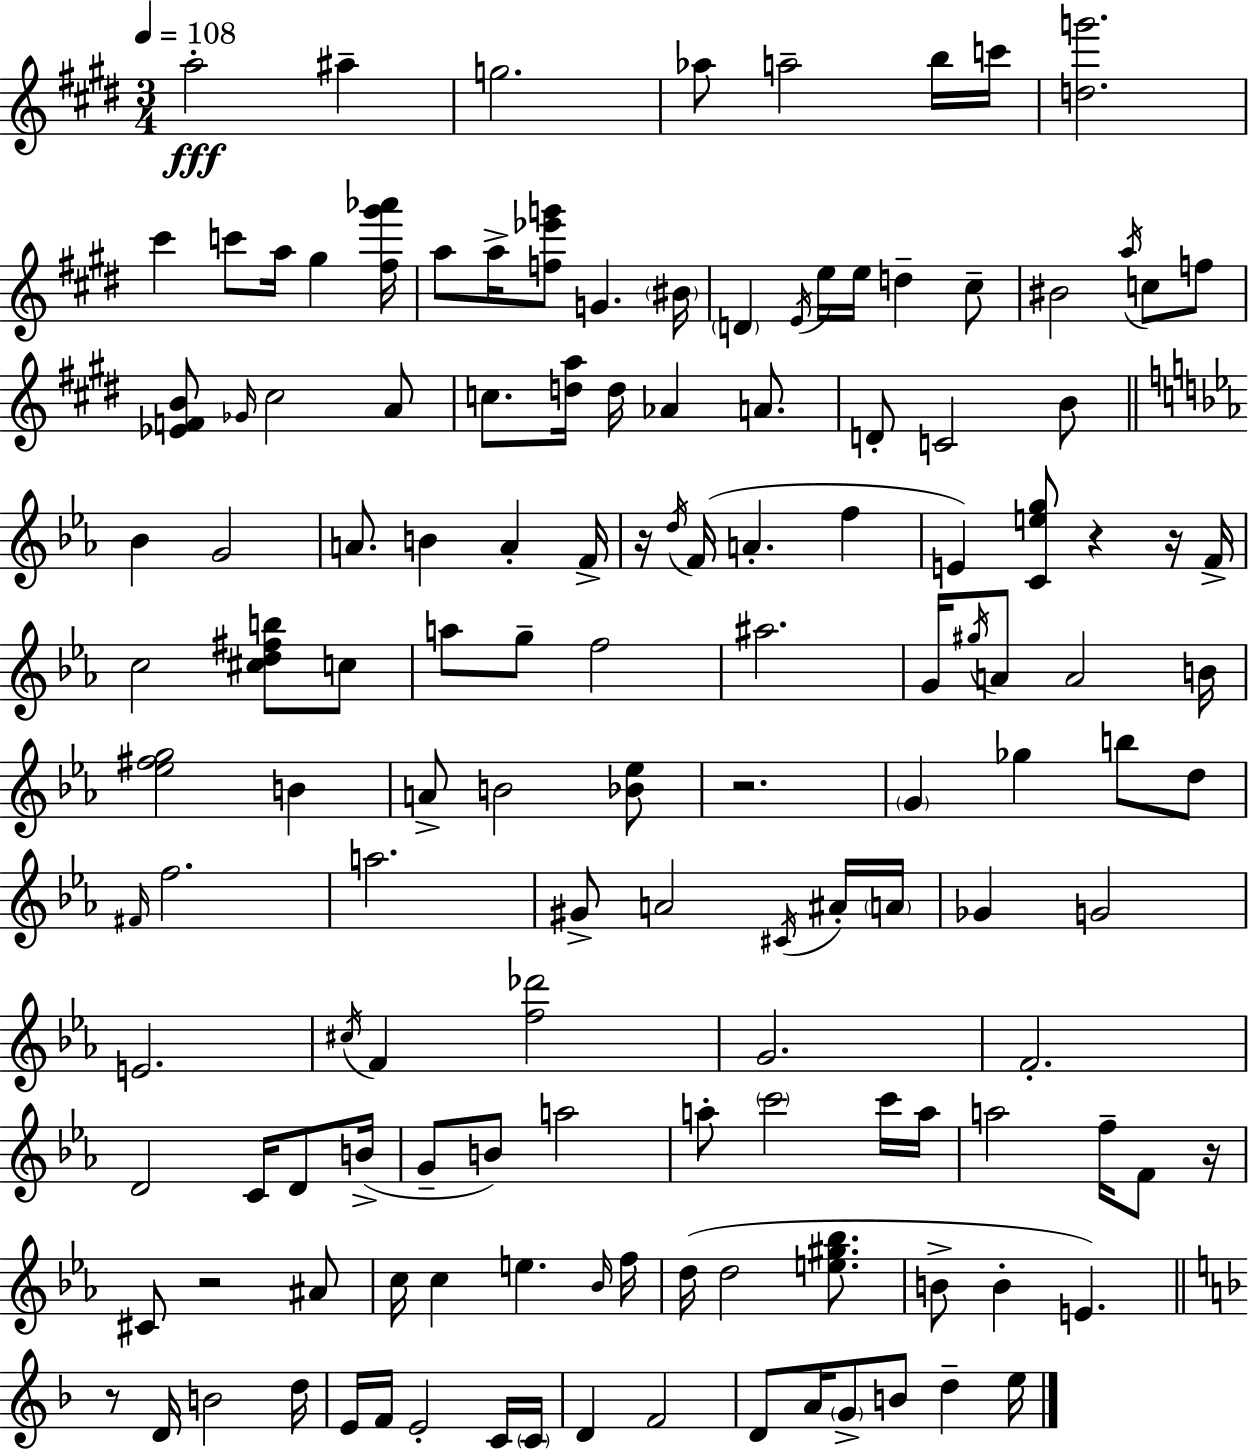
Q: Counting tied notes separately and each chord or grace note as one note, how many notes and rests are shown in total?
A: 140